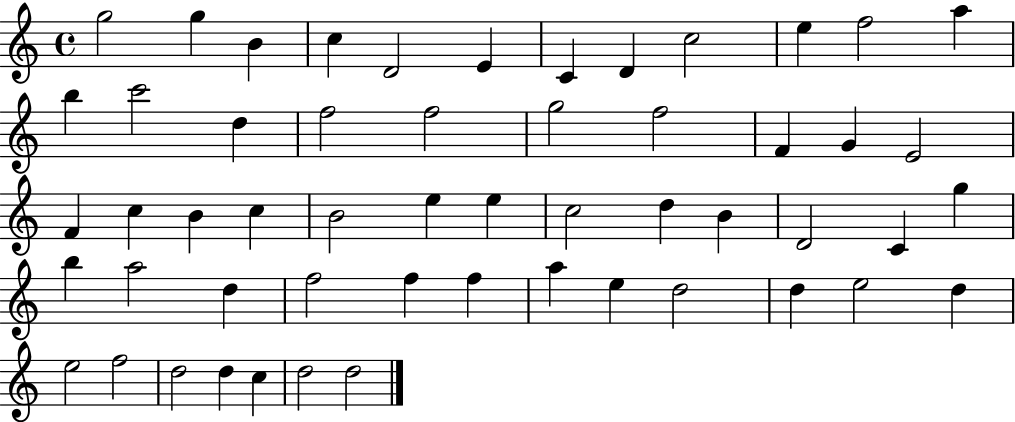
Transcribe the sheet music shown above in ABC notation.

X:1
T:
M:C
L:1/8
K:C
g4 g2 B2 | c2 D4 E2 | C2 D2 c4 | e2 f4 a2 |
b2 c'4 d2 | f4 f4 | g4 f4 | F2 G2 E4 |
F2 c2 B2 c2 | B4 e2 e2 | c4 d2 B2 | D4 C2 g2 |
b2 a4 d2 | f4 f2 f2 | a2 e2 d4 | d2 e4 d2 |
e4 f4 | d4 d2 c2 | d4 d4 |]